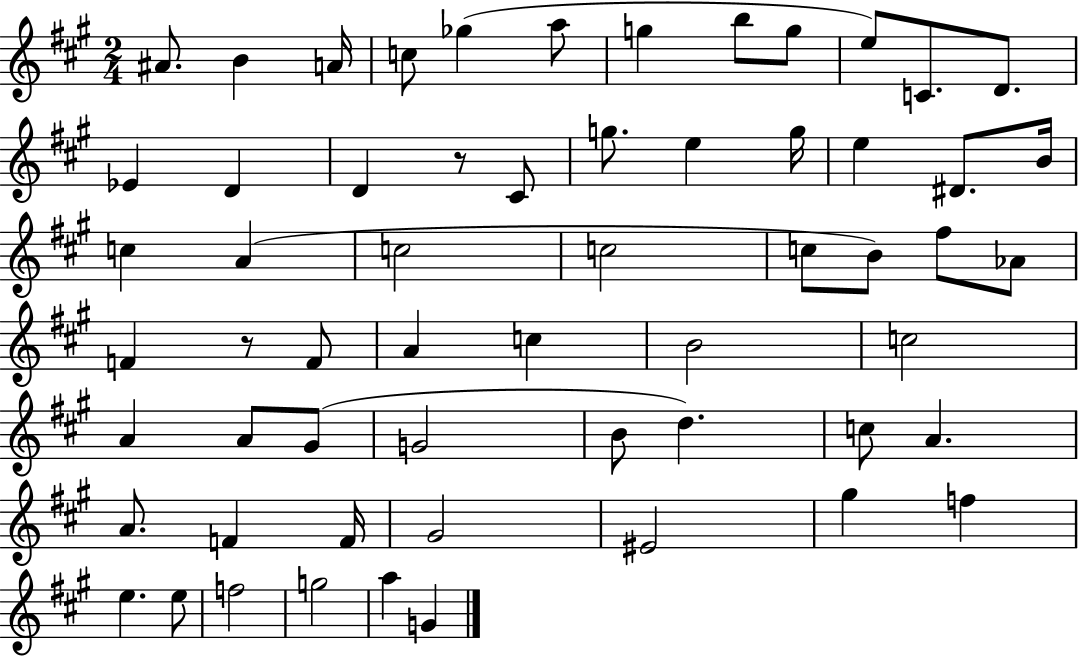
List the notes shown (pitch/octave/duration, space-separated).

A#4/e. B4/q A4/s C5/e Gb5/q A5/e G5/q B5/e G5/e E5/e C4/e. D4/e. Eb4/q D4/q D4/q R/e C#4/e G5/e. E5/q G5/s E5/q D#4/e. B4/s C5/q A4/q C5/h C5/h C5/e B4/e F#5/e Ab4/e F4/q R/e F4/e A4/q C5/q B4/h C5/h A4/q A4/e G#4/e G4/h B4/e D5/q. C5/e A4/q. A4/e. F4/q F4/s G#4/h E#4/h G#5/q F5/q E5/q. E5/e F5/h G5/h A5/q G4/q